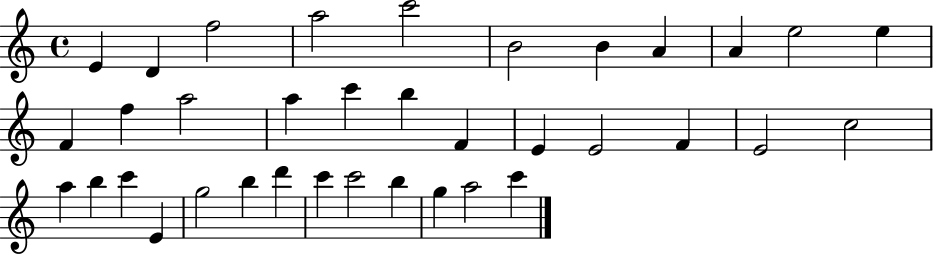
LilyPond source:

{
  \clef treble
  \time 4/4
  \defaultTimeSignature
  \key c \major
  e'4 d'4 f''2 | a''2 c'''2 | b'2 b'4 a'4 | a'4 e''2 e''4 | \break f'4 f''4 a''2 | a''4 c'''4 b''4 f'4 | e'4 e'2 f'4 | e'2 c''2 | \break a''4 b''4 c'''4 e'4 | g''2 b''4 d'''4 | c'''4 c'''2 b''4 | g''4 a''2 c'''4 | \break \bar "|."
}